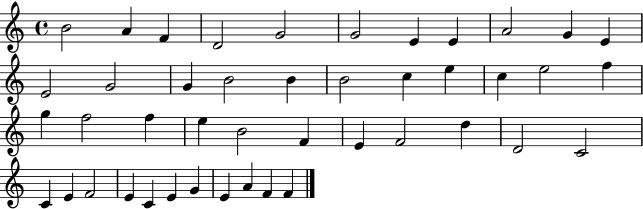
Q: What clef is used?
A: treble